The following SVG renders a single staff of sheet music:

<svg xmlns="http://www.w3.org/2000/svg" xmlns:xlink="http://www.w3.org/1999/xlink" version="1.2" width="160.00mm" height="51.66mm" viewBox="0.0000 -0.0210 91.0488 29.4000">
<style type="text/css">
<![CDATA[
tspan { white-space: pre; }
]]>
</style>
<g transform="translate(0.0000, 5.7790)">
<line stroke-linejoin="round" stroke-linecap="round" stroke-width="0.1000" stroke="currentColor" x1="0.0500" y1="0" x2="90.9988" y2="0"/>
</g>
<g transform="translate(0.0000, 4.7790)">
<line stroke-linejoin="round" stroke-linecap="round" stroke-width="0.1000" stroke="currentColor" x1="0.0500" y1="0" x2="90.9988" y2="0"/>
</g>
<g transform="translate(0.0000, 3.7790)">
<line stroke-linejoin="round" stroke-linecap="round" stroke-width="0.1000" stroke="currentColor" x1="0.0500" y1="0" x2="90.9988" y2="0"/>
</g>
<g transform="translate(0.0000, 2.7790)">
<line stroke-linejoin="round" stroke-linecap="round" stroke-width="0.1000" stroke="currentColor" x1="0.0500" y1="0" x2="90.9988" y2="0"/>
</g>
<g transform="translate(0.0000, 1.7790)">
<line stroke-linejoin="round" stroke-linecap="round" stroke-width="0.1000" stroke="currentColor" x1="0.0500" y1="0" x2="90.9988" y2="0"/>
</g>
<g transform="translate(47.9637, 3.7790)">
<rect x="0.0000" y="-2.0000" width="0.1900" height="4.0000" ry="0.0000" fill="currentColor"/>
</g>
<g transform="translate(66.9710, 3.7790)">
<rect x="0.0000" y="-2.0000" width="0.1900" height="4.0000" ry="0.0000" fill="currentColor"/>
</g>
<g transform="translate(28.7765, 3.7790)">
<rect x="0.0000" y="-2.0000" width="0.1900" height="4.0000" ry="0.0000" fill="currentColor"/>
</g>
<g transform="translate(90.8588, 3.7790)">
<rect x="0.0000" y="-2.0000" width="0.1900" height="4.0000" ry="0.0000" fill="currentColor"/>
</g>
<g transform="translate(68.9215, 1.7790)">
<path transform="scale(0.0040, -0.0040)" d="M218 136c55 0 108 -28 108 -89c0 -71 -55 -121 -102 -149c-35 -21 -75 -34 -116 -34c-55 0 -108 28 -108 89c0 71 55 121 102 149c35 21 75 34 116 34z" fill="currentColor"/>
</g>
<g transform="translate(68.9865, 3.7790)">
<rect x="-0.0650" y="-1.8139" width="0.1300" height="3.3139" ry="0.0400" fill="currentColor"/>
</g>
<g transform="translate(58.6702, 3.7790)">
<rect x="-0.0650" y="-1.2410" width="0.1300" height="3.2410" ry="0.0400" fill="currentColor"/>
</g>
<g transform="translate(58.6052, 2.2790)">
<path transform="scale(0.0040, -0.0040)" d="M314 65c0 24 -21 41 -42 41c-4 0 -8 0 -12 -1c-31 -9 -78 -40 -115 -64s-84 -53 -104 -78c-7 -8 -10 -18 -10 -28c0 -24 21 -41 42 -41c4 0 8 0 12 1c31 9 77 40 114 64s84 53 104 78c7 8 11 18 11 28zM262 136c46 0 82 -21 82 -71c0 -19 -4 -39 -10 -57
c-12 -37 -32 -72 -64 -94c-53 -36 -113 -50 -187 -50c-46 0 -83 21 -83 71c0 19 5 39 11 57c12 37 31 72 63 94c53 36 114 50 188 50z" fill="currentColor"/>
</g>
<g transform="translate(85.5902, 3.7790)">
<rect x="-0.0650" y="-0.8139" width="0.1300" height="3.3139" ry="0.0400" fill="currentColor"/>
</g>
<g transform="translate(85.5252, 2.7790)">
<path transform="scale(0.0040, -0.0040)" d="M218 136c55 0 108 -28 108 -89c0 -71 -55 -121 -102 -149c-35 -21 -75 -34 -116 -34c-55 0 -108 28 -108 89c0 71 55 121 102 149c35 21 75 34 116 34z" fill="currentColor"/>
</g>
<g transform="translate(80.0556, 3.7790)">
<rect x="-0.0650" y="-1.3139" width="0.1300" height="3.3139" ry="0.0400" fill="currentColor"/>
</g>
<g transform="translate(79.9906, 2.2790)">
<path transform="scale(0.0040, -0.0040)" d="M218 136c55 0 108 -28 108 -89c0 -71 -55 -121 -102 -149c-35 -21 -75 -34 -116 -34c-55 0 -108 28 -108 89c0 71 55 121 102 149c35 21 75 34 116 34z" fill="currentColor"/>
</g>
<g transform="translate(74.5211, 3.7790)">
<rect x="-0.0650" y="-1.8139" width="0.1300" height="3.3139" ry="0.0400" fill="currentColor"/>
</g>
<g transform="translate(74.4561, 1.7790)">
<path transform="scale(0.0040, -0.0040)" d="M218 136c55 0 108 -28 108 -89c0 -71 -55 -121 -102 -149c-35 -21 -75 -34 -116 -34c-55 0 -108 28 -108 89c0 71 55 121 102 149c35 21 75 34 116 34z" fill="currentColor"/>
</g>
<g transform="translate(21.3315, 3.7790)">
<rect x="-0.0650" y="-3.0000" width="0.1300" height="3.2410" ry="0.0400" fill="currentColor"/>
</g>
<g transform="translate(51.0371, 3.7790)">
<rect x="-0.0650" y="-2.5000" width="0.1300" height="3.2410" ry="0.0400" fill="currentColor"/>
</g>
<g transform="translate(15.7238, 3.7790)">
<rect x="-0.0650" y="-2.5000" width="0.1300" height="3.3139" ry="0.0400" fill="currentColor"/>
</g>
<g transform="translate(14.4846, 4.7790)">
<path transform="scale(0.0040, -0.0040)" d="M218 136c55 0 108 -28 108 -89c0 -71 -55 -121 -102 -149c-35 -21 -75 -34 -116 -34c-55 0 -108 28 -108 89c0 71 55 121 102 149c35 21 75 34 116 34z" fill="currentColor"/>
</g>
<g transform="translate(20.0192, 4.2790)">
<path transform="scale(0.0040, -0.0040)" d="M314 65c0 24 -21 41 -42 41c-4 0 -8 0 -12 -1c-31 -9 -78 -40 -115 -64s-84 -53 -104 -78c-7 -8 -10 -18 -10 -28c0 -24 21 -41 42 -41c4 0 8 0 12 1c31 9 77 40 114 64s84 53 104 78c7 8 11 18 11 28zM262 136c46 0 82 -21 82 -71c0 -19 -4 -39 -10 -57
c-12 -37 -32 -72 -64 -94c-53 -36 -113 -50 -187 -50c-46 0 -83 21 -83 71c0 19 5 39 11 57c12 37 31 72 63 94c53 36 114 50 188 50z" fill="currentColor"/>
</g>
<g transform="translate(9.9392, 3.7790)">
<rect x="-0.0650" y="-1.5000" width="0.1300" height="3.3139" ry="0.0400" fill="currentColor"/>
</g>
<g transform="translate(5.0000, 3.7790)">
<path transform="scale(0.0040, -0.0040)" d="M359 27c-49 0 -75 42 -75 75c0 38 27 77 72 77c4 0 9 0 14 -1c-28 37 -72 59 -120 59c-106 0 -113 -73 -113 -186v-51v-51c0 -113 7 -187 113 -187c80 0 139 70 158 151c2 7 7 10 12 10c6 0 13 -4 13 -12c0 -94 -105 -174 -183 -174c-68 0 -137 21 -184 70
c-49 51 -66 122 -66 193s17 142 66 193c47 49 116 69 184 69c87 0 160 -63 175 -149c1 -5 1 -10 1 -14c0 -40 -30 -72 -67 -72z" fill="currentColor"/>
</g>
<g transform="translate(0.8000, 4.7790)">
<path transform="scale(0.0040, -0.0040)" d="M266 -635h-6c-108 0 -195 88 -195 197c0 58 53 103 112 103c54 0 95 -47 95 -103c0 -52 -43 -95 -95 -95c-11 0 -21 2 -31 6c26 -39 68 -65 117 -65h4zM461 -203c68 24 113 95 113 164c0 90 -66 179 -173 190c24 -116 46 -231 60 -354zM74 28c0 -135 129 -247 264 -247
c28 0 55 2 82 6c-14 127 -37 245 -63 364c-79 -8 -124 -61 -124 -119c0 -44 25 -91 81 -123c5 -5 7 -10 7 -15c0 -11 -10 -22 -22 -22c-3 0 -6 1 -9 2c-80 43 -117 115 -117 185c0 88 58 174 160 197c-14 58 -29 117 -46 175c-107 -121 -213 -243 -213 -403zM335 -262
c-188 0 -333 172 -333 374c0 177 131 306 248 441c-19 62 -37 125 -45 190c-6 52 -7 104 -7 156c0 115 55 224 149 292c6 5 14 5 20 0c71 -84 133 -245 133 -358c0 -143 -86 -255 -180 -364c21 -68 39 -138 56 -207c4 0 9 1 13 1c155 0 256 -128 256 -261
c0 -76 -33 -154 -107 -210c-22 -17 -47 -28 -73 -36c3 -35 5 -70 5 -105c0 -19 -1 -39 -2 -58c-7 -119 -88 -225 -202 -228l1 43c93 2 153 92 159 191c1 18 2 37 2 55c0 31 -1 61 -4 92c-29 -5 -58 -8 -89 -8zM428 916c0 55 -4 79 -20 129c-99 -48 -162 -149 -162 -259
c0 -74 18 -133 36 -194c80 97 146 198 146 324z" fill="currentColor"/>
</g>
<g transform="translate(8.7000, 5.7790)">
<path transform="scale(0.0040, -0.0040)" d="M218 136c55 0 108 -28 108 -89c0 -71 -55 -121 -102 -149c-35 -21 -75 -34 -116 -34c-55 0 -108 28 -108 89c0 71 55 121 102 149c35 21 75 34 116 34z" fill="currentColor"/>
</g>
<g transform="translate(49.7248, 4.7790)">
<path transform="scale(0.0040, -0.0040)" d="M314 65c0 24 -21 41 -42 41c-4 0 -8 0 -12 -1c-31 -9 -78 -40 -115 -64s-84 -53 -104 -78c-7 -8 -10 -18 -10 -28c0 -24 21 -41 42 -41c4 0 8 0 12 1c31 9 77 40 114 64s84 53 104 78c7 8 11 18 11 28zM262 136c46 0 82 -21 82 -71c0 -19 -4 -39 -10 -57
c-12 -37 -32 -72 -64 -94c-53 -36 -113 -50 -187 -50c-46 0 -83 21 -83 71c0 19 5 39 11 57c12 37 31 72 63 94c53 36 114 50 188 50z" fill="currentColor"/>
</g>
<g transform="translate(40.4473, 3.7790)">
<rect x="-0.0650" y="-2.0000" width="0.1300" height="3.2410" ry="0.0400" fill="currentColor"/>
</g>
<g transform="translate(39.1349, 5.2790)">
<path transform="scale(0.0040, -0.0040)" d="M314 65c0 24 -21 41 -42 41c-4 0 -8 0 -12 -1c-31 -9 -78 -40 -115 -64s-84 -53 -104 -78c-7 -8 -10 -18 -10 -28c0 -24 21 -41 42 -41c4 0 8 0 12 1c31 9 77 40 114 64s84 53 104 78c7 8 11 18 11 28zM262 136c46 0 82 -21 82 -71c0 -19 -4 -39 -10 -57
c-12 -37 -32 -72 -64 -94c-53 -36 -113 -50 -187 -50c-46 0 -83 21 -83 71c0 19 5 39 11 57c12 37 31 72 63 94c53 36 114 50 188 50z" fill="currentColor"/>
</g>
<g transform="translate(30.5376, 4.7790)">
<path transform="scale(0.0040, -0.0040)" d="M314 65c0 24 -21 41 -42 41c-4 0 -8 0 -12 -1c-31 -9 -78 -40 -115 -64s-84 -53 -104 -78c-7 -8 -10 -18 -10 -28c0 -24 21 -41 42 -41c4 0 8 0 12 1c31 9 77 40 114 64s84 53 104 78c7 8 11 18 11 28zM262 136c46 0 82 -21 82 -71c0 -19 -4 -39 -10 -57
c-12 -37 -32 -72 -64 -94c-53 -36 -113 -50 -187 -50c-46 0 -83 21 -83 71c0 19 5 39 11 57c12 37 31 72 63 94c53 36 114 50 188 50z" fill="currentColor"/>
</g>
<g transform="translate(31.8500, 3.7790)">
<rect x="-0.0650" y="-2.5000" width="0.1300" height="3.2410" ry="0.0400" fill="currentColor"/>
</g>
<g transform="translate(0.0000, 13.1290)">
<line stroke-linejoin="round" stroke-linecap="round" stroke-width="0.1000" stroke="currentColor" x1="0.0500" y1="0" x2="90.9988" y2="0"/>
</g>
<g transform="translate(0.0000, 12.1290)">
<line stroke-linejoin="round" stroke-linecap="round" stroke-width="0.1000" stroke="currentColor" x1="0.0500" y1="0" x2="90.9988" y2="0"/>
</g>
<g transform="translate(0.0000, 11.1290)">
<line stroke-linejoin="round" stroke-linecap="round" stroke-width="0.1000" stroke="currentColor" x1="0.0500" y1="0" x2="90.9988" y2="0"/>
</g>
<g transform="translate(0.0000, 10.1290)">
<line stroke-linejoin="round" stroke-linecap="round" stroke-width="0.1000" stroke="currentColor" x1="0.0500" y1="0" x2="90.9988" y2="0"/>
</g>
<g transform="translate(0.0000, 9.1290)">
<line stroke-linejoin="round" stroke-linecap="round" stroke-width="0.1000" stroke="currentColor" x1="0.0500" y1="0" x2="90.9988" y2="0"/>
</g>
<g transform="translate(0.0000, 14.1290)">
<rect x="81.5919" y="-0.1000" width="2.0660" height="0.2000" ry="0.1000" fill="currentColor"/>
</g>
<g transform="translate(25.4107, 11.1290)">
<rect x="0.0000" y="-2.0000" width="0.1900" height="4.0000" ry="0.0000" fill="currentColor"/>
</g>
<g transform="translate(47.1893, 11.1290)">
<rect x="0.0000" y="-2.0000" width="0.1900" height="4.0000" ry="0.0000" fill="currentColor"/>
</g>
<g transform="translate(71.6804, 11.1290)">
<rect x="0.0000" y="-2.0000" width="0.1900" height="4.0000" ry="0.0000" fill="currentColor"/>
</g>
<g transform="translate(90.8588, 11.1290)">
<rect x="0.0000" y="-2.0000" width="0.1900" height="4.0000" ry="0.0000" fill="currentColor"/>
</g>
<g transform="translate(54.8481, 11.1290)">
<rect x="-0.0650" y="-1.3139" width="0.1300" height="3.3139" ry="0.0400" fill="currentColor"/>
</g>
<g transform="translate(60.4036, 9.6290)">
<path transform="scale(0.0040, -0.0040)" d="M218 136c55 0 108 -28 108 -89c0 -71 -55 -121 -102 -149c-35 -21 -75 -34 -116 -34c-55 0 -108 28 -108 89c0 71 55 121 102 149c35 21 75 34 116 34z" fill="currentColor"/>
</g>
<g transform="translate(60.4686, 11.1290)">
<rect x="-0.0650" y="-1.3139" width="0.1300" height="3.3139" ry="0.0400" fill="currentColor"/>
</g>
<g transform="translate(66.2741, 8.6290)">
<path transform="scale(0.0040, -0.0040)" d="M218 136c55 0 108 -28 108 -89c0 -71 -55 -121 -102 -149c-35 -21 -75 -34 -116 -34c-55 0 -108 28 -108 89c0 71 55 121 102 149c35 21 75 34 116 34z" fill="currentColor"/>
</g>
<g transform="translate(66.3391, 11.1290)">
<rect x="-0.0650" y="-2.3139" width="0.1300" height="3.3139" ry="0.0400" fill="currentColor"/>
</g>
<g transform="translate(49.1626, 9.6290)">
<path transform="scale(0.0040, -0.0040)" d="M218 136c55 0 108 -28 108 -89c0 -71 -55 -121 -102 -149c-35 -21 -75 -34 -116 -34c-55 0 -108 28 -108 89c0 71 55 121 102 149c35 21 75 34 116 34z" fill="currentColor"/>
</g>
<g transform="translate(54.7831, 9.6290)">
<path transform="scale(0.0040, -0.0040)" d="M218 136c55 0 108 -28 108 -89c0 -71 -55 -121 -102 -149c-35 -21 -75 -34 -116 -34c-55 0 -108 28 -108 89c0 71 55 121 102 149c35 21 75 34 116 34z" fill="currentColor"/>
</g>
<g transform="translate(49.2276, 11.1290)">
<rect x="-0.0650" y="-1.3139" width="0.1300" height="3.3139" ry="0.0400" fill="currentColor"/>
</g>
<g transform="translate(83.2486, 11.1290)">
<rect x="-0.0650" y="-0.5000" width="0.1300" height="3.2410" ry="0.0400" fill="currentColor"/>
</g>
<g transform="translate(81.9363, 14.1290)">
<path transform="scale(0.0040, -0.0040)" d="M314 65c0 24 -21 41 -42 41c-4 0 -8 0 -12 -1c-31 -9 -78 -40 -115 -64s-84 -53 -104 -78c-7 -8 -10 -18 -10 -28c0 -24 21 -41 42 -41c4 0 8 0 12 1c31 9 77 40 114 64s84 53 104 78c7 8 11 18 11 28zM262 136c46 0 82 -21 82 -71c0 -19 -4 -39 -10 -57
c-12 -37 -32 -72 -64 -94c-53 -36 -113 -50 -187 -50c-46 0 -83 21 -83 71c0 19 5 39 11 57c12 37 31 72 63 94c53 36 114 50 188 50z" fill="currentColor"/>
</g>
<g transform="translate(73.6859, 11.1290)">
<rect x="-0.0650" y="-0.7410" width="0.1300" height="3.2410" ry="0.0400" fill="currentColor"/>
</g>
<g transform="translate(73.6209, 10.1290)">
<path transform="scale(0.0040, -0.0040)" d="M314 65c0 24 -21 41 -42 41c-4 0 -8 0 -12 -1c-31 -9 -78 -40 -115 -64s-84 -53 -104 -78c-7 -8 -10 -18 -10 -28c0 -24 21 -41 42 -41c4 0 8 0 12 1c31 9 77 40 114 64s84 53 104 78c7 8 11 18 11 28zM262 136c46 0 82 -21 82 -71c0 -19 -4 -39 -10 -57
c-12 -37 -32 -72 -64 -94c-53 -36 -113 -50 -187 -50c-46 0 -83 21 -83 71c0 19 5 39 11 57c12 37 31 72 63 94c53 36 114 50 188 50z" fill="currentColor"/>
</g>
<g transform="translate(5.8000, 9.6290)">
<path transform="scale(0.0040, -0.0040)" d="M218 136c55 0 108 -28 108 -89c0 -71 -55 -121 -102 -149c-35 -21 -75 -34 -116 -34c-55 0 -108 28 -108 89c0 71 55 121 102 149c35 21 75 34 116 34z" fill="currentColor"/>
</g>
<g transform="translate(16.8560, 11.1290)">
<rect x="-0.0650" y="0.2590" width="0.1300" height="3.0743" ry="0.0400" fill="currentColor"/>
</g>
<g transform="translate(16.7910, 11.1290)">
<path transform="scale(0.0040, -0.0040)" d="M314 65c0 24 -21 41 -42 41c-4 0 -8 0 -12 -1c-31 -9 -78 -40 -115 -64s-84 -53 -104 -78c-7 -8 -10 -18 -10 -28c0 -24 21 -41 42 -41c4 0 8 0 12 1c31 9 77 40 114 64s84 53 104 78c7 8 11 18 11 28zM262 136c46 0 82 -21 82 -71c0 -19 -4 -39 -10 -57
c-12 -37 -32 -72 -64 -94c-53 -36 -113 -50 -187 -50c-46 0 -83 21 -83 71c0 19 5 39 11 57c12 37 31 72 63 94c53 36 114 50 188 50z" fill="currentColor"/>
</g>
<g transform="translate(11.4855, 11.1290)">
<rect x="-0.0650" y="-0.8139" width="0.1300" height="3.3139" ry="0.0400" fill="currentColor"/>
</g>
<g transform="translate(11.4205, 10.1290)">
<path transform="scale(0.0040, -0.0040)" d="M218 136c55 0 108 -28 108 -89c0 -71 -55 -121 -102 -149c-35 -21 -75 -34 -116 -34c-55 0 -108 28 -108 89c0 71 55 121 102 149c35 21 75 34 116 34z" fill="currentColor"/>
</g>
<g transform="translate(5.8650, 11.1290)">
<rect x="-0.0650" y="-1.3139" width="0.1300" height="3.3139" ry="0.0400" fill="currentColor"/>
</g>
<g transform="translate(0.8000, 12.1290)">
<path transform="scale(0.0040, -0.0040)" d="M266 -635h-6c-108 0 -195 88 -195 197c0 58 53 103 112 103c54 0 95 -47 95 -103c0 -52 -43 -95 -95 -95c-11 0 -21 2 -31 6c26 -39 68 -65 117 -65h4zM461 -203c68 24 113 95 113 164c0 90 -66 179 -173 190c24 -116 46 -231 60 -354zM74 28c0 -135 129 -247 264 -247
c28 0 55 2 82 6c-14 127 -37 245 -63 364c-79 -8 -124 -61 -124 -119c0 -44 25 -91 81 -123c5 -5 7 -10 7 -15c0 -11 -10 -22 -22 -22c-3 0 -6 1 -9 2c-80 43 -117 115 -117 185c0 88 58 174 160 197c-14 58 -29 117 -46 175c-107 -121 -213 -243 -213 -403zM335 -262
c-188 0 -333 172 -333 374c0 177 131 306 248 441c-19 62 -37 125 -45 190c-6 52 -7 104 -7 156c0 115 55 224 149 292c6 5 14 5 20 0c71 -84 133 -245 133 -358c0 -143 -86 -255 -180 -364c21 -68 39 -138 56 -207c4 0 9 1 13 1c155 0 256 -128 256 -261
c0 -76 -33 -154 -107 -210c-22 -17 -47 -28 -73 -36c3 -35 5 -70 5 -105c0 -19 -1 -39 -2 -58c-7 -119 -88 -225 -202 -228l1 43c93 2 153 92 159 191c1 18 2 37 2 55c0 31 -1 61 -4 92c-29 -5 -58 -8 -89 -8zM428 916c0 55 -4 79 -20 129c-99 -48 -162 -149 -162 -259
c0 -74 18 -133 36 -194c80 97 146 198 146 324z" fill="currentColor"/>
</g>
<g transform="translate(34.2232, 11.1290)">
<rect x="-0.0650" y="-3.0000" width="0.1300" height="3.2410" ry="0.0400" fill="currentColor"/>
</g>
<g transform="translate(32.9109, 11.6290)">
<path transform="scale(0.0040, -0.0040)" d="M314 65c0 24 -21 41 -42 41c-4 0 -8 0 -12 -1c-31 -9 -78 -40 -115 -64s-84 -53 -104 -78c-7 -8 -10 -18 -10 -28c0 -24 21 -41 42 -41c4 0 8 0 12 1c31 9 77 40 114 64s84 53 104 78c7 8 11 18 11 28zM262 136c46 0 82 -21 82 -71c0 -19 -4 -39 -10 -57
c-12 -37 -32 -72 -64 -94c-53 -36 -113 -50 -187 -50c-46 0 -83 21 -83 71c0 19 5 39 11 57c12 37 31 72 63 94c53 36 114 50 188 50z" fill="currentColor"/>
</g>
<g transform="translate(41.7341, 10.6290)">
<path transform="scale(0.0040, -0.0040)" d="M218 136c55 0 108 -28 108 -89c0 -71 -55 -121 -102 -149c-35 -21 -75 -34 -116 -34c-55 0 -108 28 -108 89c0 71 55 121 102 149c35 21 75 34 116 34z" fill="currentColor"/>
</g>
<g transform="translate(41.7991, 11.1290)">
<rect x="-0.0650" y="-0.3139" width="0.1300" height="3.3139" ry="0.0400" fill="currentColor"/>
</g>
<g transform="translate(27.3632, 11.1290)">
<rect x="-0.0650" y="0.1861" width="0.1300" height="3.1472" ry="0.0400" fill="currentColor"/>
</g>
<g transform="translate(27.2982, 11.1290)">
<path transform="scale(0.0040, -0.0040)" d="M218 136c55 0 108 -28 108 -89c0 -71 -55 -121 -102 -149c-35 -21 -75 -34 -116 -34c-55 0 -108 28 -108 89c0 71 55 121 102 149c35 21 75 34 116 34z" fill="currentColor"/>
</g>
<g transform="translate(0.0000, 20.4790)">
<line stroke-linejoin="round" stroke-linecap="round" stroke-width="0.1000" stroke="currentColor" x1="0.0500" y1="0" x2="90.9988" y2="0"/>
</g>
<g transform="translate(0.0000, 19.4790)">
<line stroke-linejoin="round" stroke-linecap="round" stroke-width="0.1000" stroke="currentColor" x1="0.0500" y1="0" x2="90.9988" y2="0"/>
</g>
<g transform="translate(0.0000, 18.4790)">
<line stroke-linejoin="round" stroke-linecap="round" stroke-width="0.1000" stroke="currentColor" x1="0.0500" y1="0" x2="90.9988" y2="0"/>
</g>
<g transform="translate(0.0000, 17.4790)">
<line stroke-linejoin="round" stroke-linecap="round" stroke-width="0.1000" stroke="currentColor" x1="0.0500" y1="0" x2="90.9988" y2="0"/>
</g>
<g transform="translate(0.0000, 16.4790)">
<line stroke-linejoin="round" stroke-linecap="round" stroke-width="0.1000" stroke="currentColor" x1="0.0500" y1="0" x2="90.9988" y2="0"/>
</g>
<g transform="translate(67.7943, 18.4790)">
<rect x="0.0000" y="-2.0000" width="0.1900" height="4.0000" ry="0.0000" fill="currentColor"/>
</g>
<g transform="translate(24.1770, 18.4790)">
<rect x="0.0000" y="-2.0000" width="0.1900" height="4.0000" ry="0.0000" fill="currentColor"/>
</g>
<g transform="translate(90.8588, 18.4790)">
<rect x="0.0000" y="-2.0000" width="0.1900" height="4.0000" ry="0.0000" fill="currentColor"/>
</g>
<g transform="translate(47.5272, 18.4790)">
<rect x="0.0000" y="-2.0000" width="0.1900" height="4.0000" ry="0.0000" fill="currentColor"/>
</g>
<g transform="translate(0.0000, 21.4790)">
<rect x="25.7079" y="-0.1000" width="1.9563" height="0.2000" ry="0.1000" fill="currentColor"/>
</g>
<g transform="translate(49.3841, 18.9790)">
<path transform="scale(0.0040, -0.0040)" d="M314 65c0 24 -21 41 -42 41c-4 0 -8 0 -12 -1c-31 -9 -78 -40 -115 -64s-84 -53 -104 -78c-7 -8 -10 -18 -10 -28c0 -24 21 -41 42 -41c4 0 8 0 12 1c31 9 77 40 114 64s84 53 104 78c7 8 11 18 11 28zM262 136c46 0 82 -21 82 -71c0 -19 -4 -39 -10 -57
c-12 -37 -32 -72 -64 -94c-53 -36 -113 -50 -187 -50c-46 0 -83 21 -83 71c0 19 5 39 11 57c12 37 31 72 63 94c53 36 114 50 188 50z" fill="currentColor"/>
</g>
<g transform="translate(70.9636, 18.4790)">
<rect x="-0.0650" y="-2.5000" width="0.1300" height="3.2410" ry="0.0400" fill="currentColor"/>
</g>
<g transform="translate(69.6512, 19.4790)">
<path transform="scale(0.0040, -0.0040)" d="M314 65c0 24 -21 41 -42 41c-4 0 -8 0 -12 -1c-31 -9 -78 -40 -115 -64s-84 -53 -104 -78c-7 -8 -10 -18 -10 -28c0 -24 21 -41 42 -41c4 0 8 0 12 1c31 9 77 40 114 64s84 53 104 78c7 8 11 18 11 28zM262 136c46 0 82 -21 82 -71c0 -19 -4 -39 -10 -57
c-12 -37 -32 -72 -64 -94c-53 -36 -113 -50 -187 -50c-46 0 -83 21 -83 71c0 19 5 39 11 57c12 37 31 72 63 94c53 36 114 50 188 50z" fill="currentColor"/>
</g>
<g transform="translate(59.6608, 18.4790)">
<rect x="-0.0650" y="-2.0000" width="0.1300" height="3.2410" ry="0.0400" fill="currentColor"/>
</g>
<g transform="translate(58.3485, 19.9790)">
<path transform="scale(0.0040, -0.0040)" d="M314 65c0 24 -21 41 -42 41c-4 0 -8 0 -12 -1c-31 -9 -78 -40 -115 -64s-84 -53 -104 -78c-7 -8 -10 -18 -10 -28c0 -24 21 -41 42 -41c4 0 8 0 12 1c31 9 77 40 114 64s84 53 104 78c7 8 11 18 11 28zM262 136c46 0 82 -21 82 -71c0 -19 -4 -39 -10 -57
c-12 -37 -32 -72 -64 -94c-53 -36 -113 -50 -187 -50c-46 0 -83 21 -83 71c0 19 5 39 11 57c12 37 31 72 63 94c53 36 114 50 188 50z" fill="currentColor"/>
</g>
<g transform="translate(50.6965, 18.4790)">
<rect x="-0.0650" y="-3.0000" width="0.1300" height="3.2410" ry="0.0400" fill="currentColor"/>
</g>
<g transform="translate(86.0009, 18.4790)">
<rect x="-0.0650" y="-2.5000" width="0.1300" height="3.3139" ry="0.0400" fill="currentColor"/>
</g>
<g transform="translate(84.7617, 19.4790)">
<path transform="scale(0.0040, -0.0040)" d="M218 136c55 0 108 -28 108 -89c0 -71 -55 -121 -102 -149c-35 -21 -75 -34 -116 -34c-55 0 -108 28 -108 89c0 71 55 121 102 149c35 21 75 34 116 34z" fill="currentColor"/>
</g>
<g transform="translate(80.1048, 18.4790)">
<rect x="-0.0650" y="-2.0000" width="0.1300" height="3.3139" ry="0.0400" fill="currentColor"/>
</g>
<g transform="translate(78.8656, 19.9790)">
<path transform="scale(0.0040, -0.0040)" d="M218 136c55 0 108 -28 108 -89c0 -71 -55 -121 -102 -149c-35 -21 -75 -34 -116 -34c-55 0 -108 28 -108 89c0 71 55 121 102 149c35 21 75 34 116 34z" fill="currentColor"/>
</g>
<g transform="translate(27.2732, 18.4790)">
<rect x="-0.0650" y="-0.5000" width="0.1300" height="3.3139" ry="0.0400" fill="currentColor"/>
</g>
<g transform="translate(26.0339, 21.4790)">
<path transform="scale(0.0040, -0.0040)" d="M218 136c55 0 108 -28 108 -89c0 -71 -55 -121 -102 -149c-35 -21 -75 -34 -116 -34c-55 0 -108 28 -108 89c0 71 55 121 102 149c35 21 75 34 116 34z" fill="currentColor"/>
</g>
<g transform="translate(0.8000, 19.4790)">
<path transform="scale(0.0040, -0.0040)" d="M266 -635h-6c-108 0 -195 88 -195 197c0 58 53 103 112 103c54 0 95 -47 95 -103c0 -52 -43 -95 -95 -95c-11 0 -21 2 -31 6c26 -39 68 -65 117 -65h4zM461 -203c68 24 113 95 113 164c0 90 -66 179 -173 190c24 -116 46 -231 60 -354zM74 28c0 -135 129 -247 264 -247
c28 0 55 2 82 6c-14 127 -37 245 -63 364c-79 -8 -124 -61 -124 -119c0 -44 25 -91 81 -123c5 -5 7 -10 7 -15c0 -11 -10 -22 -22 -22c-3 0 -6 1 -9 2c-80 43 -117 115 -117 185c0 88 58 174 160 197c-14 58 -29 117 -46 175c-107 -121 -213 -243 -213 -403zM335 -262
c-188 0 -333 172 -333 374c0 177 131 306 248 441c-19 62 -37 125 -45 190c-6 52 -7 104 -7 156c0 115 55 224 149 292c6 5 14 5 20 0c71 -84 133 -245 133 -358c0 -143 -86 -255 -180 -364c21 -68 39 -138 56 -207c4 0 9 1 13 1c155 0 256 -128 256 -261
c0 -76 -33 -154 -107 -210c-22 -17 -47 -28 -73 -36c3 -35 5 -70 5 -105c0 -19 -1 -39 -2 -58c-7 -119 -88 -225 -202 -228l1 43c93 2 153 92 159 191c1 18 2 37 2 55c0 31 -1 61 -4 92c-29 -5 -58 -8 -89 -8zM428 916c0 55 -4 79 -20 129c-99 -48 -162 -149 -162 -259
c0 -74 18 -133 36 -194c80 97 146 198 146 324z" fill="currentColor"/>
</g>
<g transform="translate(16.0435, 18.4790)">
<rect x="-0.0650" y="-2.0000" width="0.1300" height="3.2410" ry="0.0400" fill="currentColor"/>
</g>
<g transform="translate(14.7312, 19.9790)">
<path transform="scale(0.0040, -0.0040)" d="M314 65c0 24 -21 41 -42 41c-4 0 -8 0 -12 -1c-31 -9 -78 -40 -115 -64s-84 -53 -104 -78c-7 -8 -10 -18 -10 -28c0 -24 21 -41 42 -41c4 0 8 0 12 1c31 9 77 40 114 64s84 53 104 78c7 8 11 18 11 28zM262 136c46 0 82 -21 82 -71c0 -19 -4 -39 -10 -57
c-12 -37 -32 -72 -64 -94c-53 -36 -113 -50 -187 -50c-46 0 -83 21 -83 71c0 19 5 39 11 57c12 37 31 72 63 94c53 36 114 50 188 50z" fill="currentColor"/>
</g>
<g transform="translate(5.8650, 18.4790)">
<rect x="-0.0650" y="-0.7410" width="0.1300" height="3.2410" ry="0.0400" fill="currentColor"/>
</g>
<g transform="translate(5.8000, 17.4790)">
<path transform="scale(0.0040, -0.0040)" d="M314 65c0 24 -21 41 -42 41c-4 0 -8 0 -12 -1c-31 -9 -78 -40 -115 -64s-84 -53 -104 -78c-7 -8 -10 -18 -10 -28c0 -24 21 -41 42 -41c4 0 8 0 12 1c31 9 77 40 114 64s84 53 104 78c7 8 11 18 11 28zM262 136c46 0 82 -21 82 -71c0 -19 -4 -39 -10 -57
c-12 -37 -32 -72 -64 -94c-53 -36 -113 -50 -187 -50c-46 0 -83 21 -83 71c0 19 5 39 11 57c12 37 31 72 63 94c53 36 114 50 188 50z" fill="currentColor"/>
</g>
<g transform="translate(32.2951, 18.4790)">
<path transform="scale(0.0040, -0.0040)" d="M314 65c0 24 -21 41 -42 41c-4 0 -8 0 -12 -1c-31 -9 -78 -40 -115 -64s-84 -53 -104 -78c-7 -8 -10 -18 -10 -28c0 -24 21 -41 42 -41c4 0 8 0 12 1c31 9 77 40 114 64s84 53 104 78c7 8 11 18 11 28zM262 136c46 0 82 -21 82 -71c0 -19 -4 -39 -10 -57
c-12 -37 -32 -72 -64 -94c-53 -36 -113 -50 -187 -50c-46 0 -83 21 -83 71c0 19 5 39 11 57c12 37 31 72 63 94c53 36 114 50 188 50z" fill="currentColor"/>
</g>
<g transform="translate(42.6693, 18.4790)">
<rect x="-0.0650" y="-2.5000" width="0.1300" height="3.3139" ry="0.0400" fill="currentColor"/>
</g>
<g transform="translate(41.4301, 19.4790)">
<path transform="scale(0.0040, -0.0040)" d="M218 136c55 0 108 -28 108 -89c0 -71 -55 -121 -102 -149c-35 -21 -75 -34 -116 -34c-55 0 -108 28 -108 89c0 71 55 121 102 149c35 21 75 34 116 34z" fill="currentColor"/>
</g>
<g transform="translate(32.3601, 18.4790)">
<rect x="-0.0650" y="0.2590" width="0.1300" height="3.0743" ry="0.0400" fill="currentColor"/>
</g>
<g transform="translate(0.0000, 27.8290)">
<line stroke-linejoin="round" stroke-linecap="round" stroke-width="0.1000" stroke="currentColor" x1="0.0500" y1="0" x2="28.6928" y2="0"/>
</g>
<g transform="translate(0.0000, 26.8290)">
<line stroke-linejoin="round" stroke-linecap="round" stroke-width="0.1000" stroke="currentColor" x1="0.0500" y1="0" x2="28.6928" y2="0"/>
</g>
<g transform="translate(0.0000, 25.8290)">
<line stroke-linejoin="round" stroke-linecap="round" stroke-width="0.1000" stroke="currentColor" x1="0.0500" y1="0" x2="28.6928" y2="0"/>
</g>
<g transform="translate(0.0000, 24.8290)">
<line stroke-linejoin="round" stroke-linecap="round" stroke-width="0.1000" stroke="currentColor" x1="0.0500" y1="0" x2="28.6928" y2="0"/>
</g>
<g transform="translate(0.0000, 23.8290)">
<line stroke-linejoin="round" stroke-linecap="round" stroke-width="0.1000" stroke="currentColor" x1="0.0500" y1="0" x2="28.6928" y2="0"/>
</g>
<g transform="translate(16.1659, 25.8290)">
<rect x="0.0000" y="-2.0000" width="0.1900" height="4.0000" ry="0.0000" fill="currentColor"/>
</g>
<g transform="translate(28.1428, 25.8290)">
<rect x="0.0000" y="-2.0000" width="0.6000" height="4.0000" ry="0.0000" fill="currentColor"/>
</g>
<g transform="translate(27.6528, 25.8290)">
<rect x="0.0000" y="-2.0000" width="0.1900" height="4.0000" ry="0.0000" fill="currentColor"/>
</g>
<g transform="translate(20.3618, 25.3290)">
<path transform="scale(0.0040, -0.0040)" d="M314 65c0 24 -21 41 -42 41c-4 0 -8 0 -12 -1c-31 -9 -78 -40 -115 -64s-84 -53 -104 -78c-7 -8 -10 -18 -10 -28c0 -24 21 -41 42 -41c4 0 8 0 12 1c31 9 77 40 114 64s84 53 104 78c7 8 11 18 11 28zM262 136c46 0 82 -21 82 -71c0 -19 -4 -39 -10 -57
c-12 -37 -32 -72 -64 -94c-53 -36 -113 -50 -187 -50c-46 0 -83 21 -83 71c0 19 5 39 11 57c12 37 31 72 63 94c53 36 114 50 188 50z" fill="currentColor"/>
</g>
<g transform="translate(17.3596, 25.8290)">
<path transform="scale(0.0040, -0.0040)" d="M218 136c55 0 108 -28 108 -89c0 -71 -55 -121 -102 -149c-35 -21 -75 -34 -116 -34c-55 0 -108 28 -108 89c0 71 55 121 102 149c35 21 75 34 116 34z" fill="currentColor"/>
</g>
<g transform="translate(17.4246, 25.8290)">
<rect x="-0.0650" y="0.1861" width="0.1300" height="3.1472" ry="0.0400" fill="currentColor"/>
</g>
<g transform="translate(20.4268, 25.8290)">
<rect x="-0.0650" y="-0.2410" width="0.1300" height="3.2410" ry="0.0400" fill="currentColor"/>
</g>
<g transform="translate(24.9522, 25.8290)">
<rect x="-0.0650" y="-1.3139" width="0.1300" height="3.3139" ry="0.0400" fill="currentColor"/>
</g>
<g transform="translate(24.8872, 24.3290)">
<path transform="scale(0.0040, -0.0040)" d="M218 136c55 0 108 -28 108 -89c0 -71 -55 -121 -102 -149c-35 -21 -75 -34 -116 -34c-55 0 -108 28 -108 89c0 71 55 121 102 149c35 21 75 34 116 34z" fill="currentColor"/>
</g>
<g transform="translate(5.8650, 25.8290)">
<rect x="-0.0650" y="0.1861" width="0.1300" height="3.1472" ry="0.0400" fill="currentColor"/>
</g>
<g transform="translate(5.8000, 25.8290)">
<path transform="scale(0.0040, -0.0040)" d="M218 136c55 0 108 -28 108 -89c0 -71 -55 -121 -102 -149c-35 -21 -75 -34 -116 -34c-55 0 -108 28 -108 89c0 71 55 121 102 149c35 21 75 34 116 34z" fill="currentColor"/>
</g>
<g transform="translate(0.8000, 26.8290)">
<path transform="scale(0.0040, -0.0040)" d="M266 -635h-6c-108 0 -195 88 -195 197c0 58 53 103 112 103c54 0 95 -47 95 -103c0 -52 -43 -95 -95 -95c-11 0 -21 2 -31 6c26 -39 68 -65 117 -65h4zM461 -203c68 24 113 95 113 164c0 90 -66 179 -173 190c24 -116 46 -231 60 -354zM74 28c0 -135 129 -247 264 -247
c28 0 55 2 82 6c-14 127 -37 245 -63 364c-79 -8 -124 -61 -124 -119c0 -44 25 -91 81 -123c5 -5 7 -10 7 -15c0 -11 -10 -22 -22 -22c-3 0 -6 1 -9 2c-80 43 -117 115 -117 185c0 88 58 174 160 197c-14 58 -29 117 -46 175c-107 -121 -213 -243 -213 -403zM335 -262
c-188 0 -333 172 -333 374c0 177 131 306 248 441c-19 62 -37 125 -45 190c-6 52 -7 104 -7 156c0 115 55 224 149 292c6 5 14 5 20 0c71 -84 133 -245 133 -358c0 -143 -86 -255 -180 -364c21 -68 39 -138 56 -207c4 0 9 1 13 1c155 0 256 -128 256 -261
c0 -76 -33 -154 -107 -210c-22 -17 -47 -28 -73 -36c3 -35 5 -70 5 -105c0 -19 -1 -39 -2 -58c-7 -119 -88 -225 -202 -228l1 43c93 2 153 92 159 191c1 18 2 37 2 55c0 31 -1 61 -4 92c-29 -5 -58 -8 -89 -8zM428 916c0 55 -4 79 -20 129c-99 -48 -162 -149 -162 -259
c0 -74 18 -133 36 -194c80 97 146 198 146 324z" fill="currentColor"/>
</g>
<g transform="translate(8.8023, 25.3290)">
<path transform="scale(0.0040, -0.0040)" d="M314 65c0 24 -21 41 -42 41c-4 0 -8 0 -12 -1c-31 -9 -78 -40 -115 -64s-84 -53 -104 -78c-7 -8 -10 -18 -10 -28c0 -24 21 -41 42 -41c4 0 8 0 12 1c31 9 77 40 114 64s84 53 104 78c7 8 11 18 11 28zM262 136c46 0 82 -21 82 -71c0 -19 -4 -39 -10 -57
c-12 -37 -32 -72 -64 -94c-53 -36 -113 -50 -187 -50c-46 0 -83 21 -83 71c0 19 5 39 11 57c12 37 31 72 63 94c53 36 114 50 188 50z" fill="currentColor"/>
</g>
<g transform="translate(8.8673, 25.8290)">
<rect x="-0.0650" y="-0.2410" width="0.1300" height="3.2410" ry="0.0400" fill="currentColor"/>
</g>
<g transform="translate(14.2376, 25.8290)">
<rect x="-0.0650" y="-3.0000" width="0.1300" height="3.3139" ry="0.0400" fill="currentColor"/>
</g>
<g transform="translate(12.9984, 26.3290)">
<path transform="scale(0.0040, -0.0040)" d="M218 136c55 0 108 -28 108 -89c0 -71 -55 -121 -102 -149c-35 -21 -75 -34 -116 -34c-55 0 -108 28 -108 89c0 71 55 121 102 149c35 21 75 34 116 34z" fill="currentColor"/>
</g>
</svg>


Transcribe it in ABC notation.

X:1
T:
M:C
L:1/8
K:C
E2 G2 A4 | G4 F4 | G4 e4 | f2 f2 e2 d2 |
e2 d2 B4 | B2 A4 c2 | e2 e2 e2 g2 | d4 C4 |
d4 F4 | C2 B4 G2 | A4 F4 | G4 F2 G2 |
B2 c4 A2 | B2 c4 e2 |]